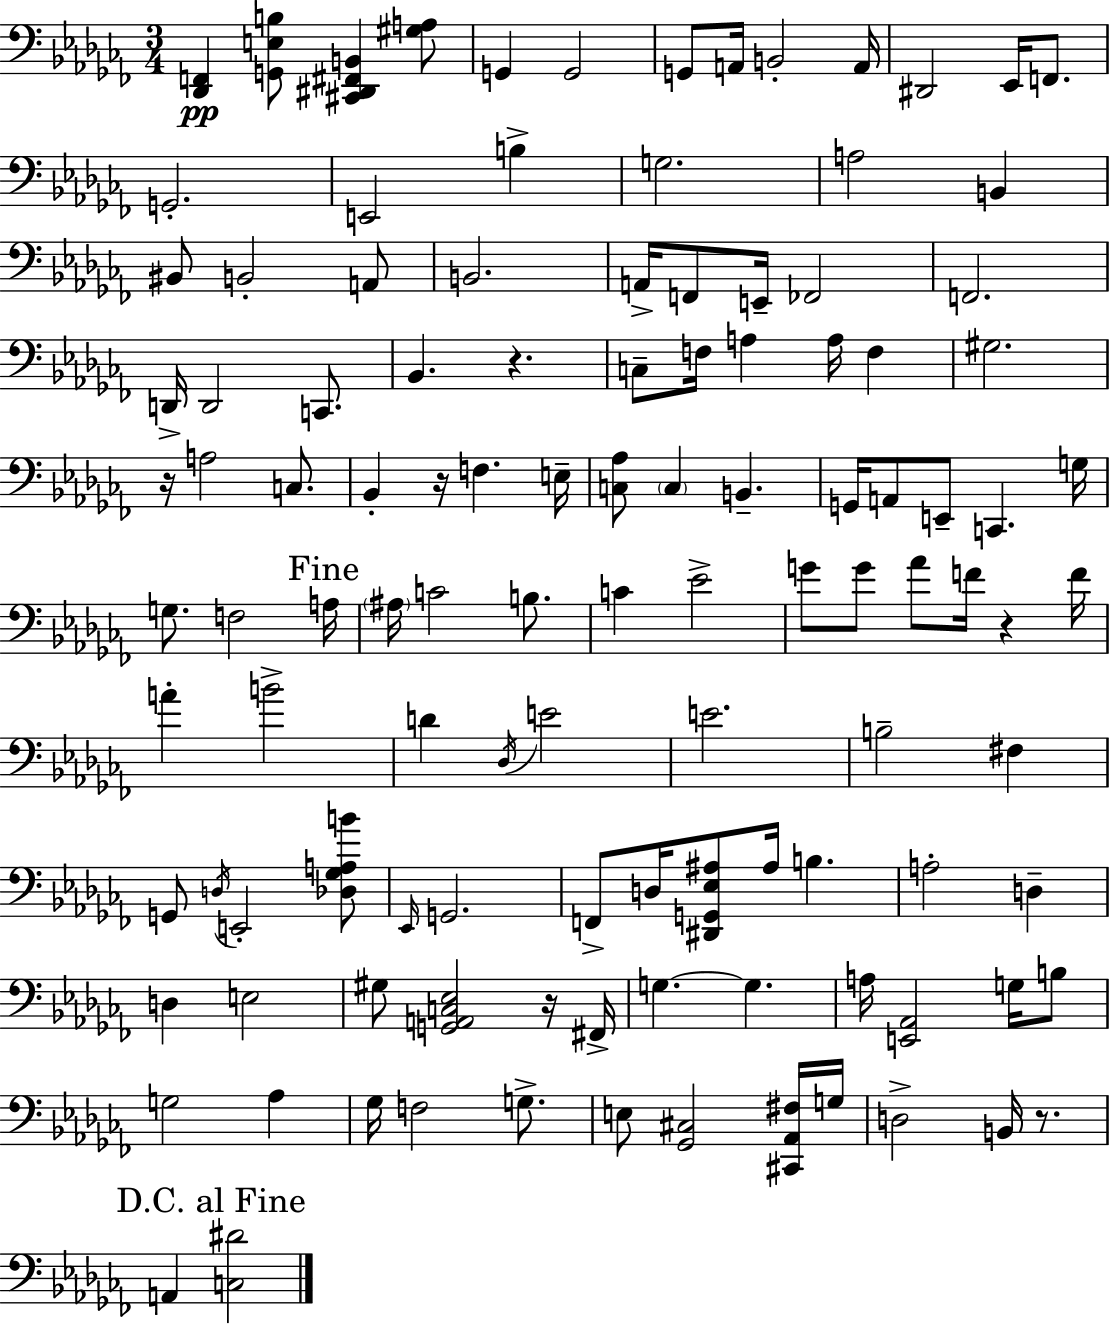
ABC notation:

X:1
T:
M:3/4
L:1/8
K:Abm clef=bass
!pp![D,,=F,,]2 [=G,,=E,=B,] [^C,,^D,,^F,,=B,,]2 [^G,=A,] | =G,,2 =G,,4 | =G,, =A,,/2 .=B,,4 =A,,/2 | ^D,,4 E,,/2 =F,,3/2 |
.=G,,6 | =E,,4 !accent!=B,2 | =G,6 | =A,4 =B,,2 |
^B,, .=B,,4 =A,, | =B,,6 | !accent!=A,,/2 =F,, !tenuto!=E,,/2 _F,,4 | =F,,6 |
!accent!=D,,/2 =D,,4 =C,,3/2 | B,,3 z3 | !tenuto!=C, =F,/2 =A,2 =A,/2 =F,2 | ^G,6 |
z/2 =A,4 =C,3/2 | .B,,2 z/2 =F,3 !tenuto!=E,/2 | [=C,A,] =C,2 !tenuto!=B,,3 | =G,,/2 =A,, !tenuto!=E,, =C,,3 =G,/2 |
=G,3/2 =F,4 =A,/2 "^Fine"| ^A,/2 =C4 =B,3/2 | =C2 !accent!E4 | =G =G A =F/2 z2 =F/2 |
.=A2 !accent!=B4 | =D2 {/_D,/2} =E4 | =E6 | !tenuto!=B,4 ^F,2 |
=G,, {/=D,/2} .=E,,4 [_D,_G,=A,=B] | {E,,/2} =G,,6 | !accent!=F,, =D,/2 [^D,,=G,,E,^A,] ^A,/2 =B,3 | .=A,4 !tenuto!=D,2 |
=D,2 =E,4 | ^G, [=G,,=A,,=C,E,]4 z/2 !accent!^F,,/2 | =G,3- =G,3 | =A,/2 [=E,,_A,,]4 =G,/2 =B, |
=G,4 A,2 | G,/2 =F,4 !accent!=G,3/2 | =E, [G,,^C,]4 [^C,,A,,^F,]/2 =G,/2 | !accent!=D,4 =B,,/2 z3/2 |
=A,,2 [=C,^D]4 "^D.C. al Fine"|]